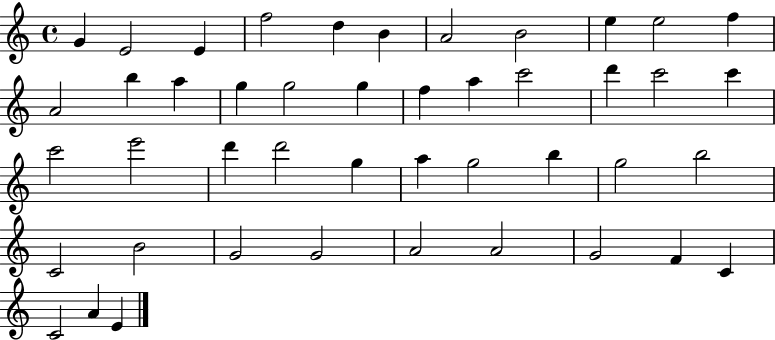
X:1
T:
M:C
L:1/8
K:C
G2 E4 E2 | f4 d2 B2 | A4 B4 | e2 e4 f2 |
A4 b2 a2 | g2 g4 g2 | f2 a2 c'4 | d'2 c'4 c'2 |
c'4 e'4 | d'2 d'4 g2 | a2 g4 b2 | g4 b4 |
C4 B4 | G4 G4 | A4 A4 | G4 F2 C2 |
C4 A2 E2 |]